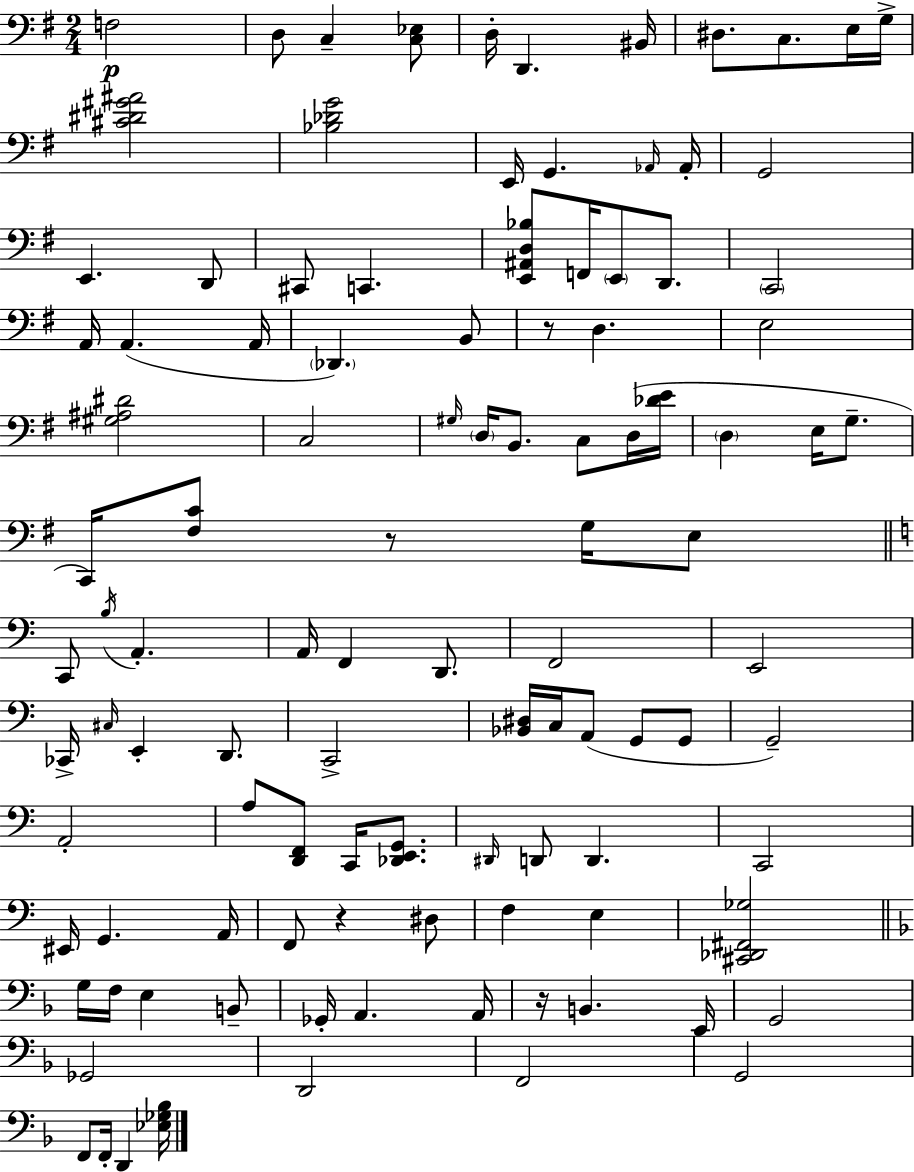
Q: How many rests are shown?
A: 4